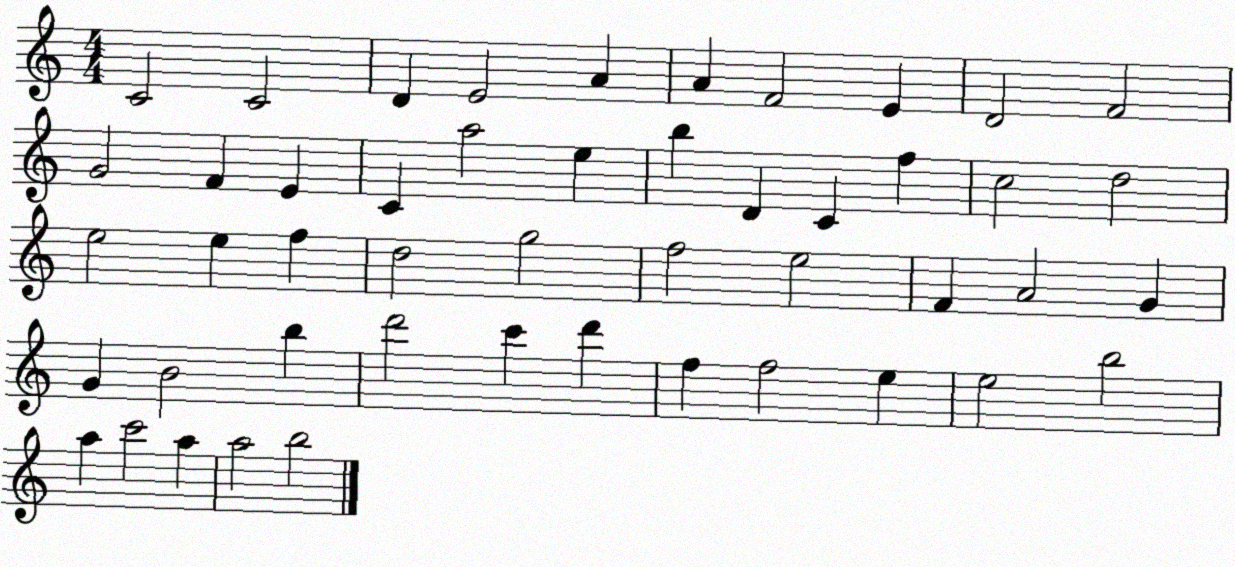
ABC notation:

X:1
T:
M:4/4
L:1/8
K:C
C4 C4 | D2 E4 A2 | A2 F4 E2 | D4 F4 |
G4 F2 E2 | C2 a4 e2 | b2 D2 C2 f2 | c4 d4 |
e4 e2 f2 | d4 g4 | f4 e4 | F2 A4 G2 |
G2 B4 b2 | d'4 c'2 d'2 | f2 f4 e2 | e4 b4 |
a2 c'4 a2 | a4 b4 |]